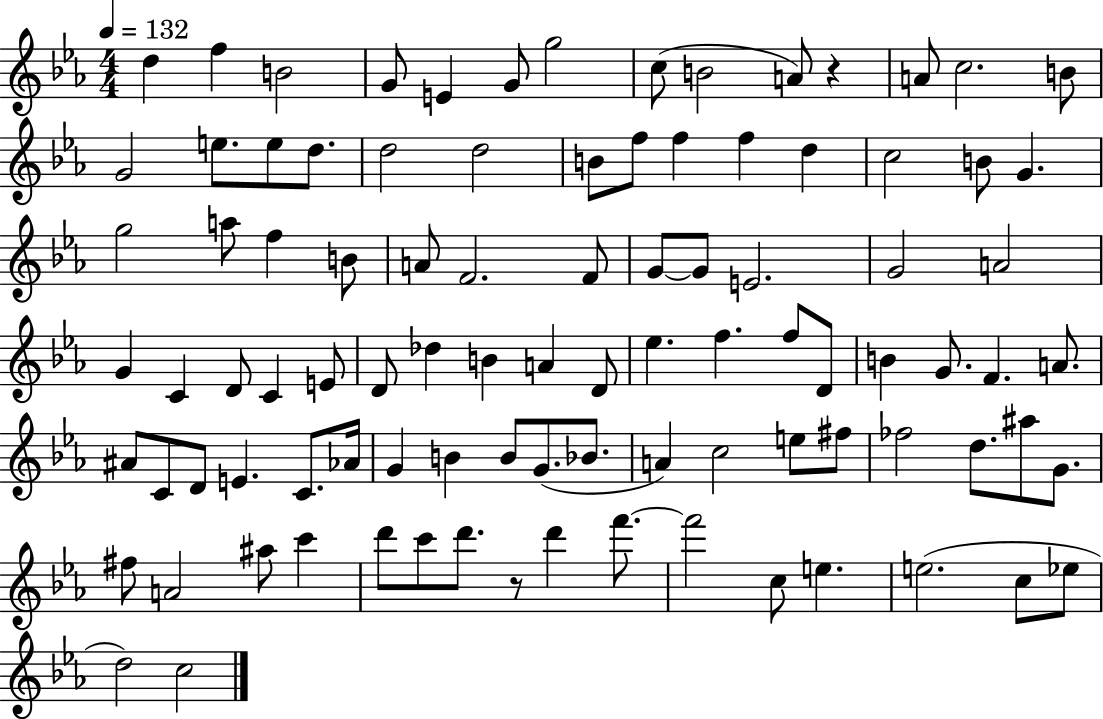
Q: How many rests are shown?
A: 2